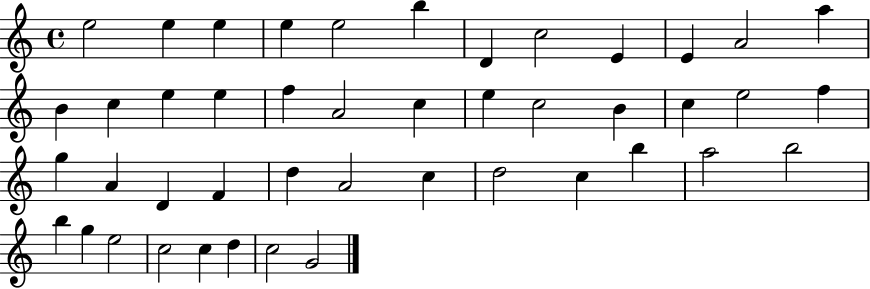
X:1
T:
M:C
L:1/8
K:C
e4 e2 e2 | e2 e4 b2 | D2 c4 E2 | E2 A4 a2 |
B2 c2 e2 e2 | f2 A4 c2 | e2 c4 B2 | c2 e4 f2 |
g2 A2 D2 F2 | d2 A4 c2 | d4 c2 b2 | a4 b4 |
b2 g2 e4 | c4 c2 d2 | c4 G4 |]